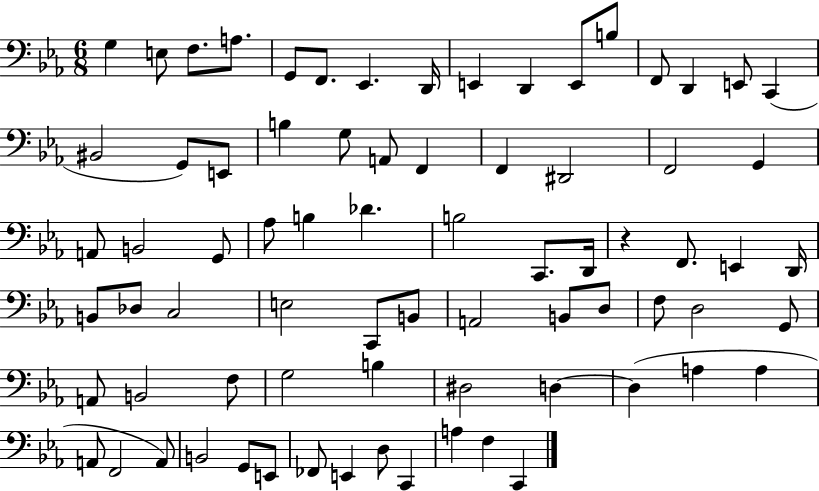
{
  \clef bass
  \numericTimeSignature
  \time 6/8
  \key ees \major
  g4 e8 f8. a8. | g,8 f,8. ees,4. d,16 | e,4 d,4 e,8 b8 | f,8 d,4 e,8 c,4( | \break bis,2 g,8) e,8 | b4 g8 a,8 f,4 | f,4 dis,2 | f,2 g,4 | \break a,8 b,2 g,8 | aes8 b4 des'4. | b2 c,8. d,16 | r4 f,8. e,4 d,16 | \break b,8 des8 c2 | e2 c,8 b,8 | a,2 b,8 d8 | f8 d2 g,8 | \break a,8 b,2 f8 | g2 b4 | dis2 d4~ | d4( a4 a4 | \break a,8 f,2 a,8) | b,2 g,8 e,8 | fes,8 e,4 d8 c,4 | a4 f4 c,4 | \break \bar "|."
}